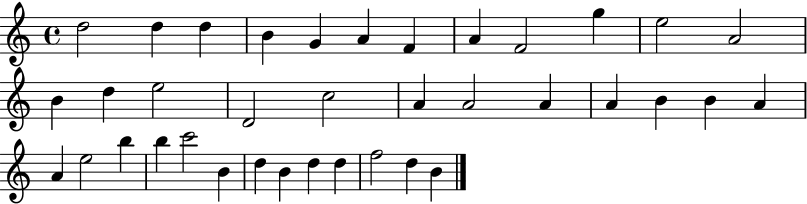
D5/h D5/q D5/q B4/q G4/q A4/q F4/q A4/q F4/h G5/q E5/h A4/h B4/q D5/q E5/h D4/h C5/h A4/q A4/h A4/q A4/q B4/q B4/q A4/q A4/q E5/h B5/q B5/q C6/h B4/q D5/q B4/q D5/q D5/q F5/h D5/q B4/q